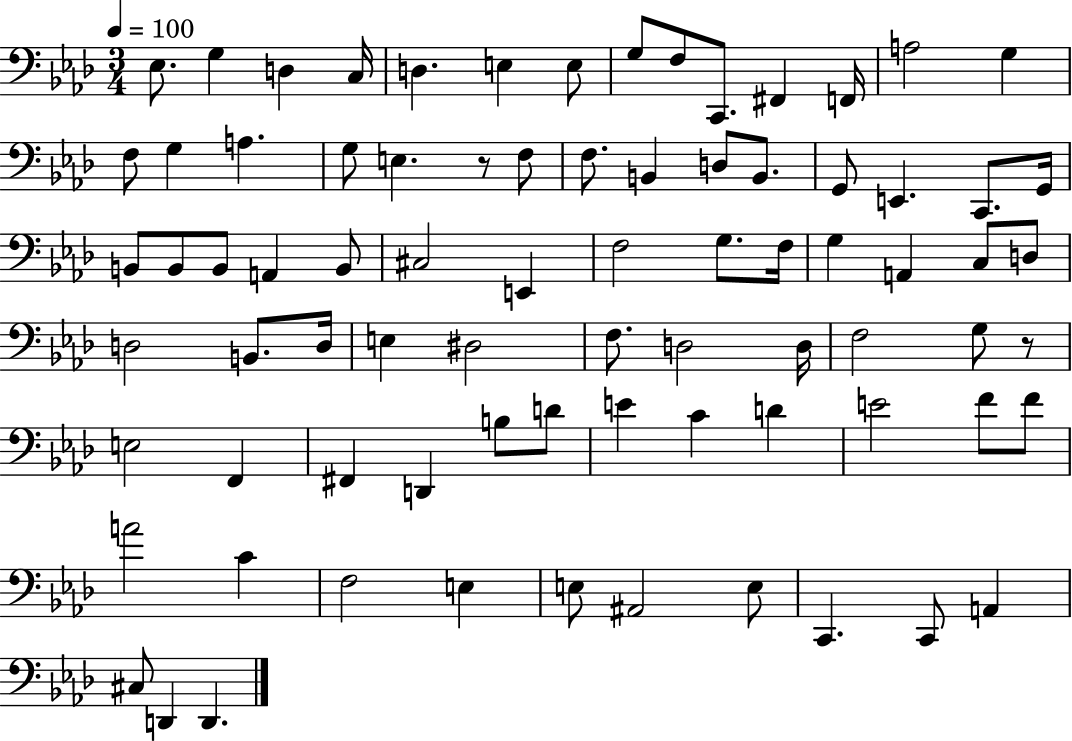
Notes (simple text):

Eb3/e. G3/q D3/q C3/s D3/q. E3/q E3/e G3/e F3/e C2/e. F#2/q F2/s A3/h G3/q F3/e G3/q A3/q. G3/e E3/q. R/e F3/e F3/e. B2/q D3/e B2/e. G2/e E2/q. C2/e. G2/s B2/e B2/e B2/e A2/q B2/e C#3/h E2/q F3/h G3/e. F3/s G3/q A2/q C3/e D3/e D3/h B2/e. D3/s E3/q D#3/h F3/e. D3/h D3/s F3/h G3/e R/e E3/h F2/q F#2/q D2/q B3/e D4/e E4/q C4/q D4/q E4/h F4/e F4/e A4/h C4/q F3/h E3/q E3/e A#2/h E3/e C2/q. C2/e A2/q C#3/e D2/q D2/q.